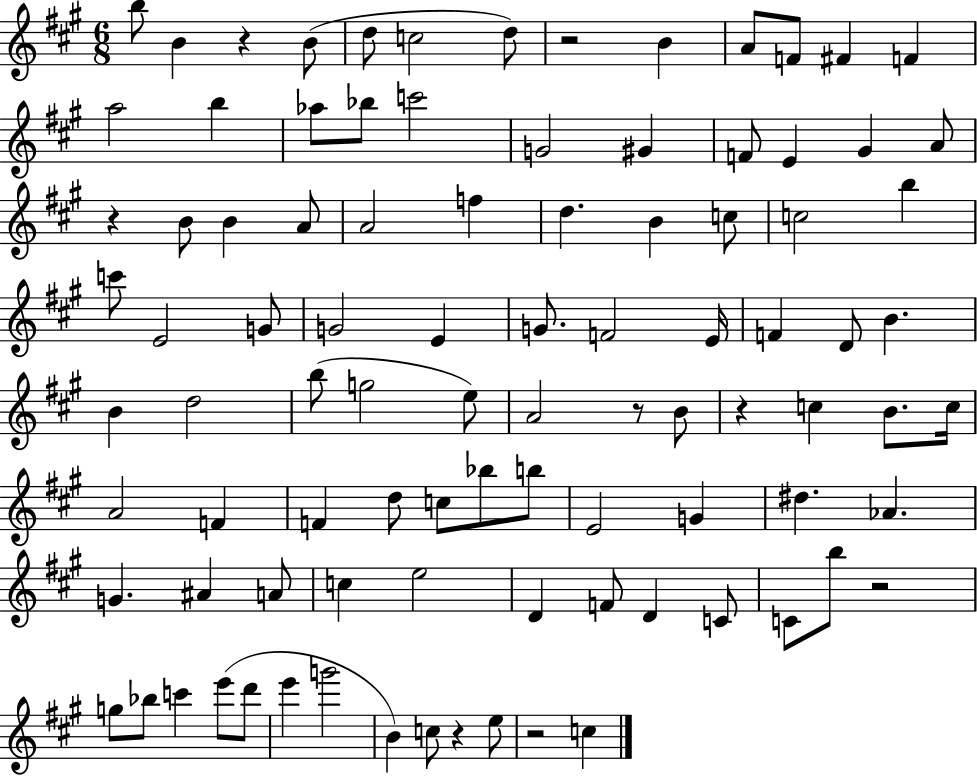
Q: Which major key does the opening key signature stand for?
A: A major